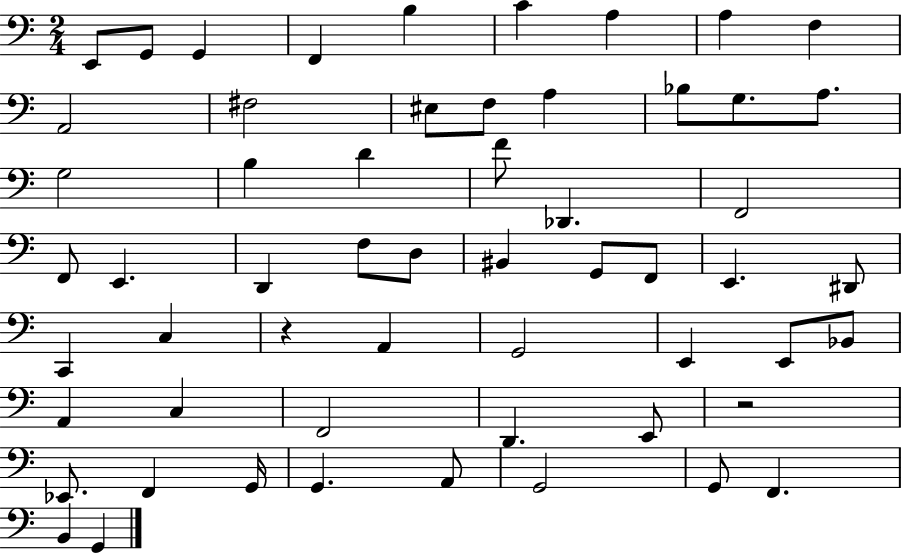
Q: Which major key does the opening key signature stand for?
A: C major